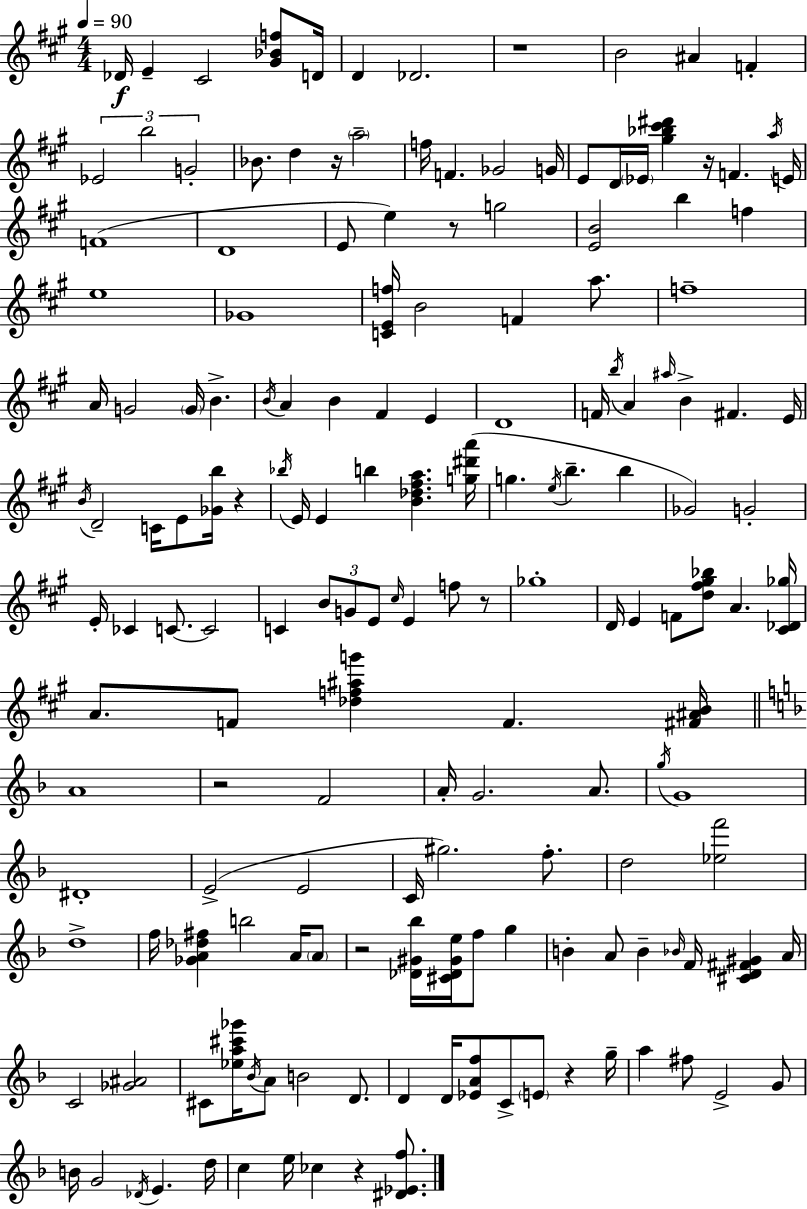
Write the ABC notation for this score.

X:1
T:
M:4/4
L:1/8
Q:1/4=90
K:A
!f!_D/2 !tenuto!E2 C4 [G_B=f] =D/2 | D2 _D6 | z8 | B4 ^A2 .=F2 |
(3_E4 b4 .=G4 | _B3/2 d2 z/2 !tenuto!a4 | =f/2 =F3 _G4 =G/2 | E D/2 _E/2 [g_bc'^d']2 z/2 =F3 {/a/2} =E/2 |
(=F8 | D8 | E e2) z =g4 | [EB]4 b2 =f2 |
e8 | _G8 | [=CE=f]/2 B4 =F2 a3/2 | !tenuto!=f8 |
A/2 =G4 =G/2 !accent!B3 | {/B/2} A2 B2 F2 E2 | D8 | =F/2 {/b/2} A2 {^a/2} !accent!B2 ^F3 E/2 |
{/B/2} !tenuto!D4 =C/2 E [_Gb]/2 z2 | {/_b/2} E/2 E2 =b2 [=B_dfa]3 ([=g^d'a']/2 | =g3 {/e/2} !tenuto!b3 b2 | _G4) .=G4 |
.E/2 _C2 =C3/2- =C4 | =C2 (3B =G E {^c/2} E2 =f z | ._g8 | D/2 E2 =F [d^fg_b] A3 [C_D_g]/2 |
A3/2 =F [_d=f^a=g']2 =F3 [^F^AB]/2 ||
K:F
A8 | z4 F4 | .A/2 G6 A3/2 | {/g/2} G8 |
.^D8 | (!accent!E4 E4 | C/2 ^g6) .f3/2 | d4 [_ef']4 |
!accent!d8 | f/2 [_GA_d^f]2 =b4 A/2 A | z4 [_D^Gb]/2 [^C_D^Ge]/2 f =g2 | .=B2 A !tenuto!=B2 {_B/2} F/2 [^CD^F^G]2 A/2 |
C4 [_G^A]4 | ^C [_ea^c'_g']/2 {/B/2} A =B4 D3/2 | D2 D/2 [_EAf] !accent!C =E z2 !tenuto!g/2 | a2 ^f !accent!E4 G |
=B/2 G4 {/_D/2} E3 =d/2 | c2 e/2 _c2 z2 [^D_Ef]3/2 |]